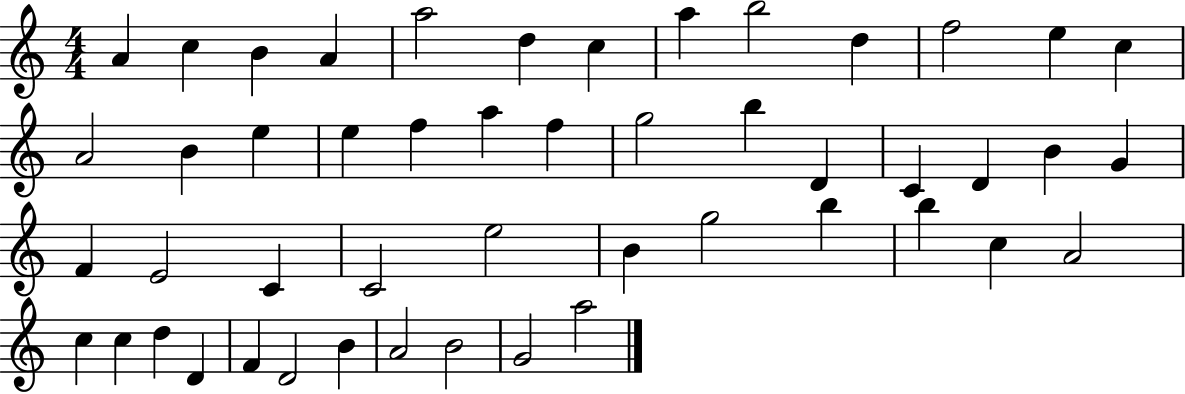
{
  \clef treble
  \numericTimeSignature
  \time 4/4
  \key c \major
  a'4 c''4 b'4 a'4 | a''2 d''4 c''4 | a''4 b''2 d''4 | f''2 e''4 c''4 | \break a'2 b'4 e''4 | e''4 f''4 a''4 f''4 | g''2 b''4 d'4 | c'4 d'4 b'4 g'4 | \break f'4 e'2 c'4 | c'2 e''2 | b'4 g''2 b''4 | b''4 c''4 a'2 | \break c''4 c''4 d''4 d'4 | f'4 d'2 b'4 | a'2 b'2 | g'2 a''2 | \break \bar "|."
}